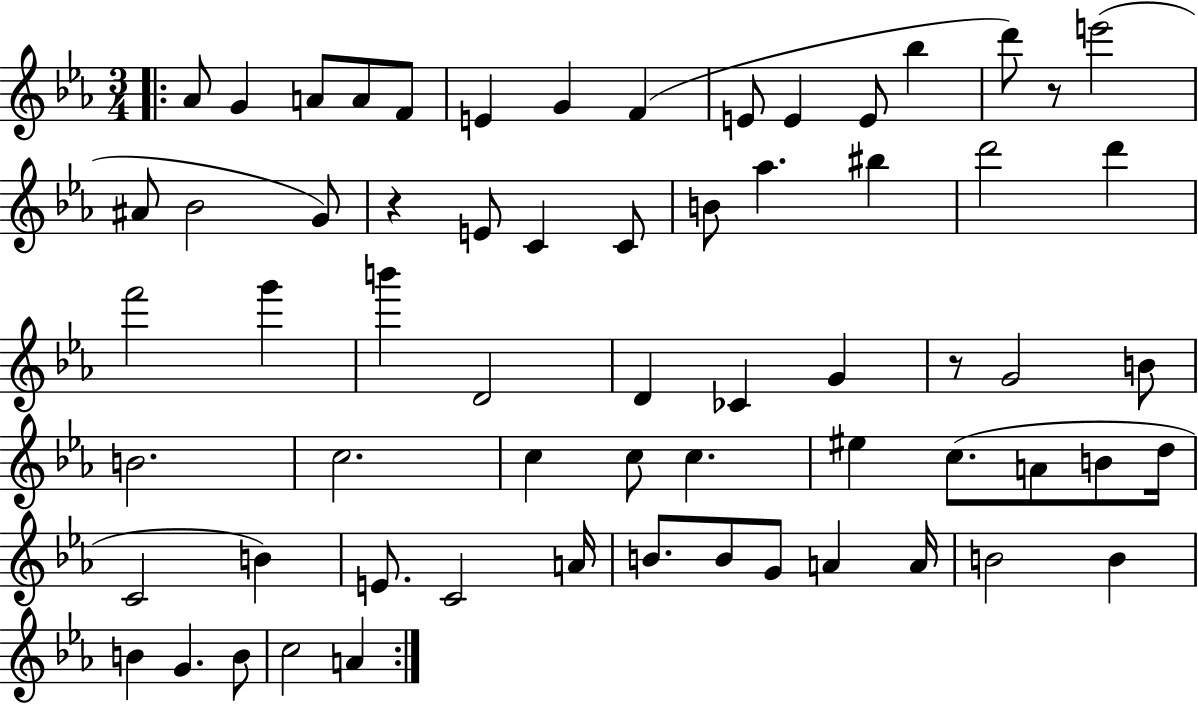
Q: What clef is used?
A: treble